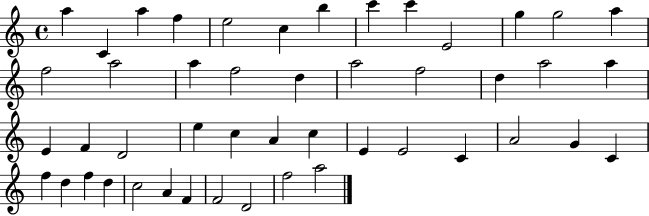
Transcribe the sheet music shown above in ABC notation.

X:1
T:
M:C
L:1/8
K:C
a2 C2 a2 f2 | e4 c2 b2 | c'2 c'2 E4 | g2 g4 a2 |
f4 a4 | a2 f4 d2 | a4 f4 | d2 a4 a2 |
E2 F2 D4 | e2 c2 A2 c2 | E2 E4 C2 | A4 G2 C2 |
f2 d2 f2 d2 | c4 A2 F2 | F4 D4 | f4 a4 |]